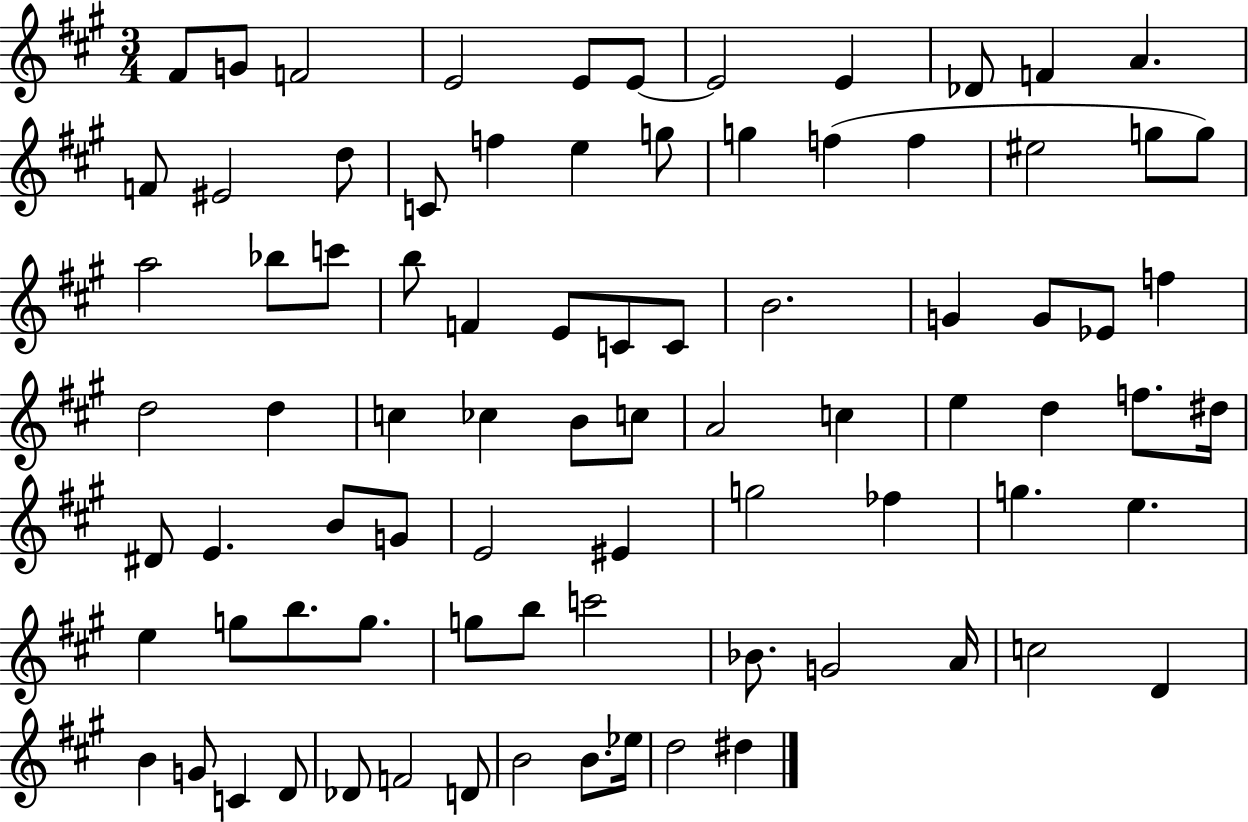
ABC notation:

X:1
T:
M:3/4
L:1/8
K:A
F =G =F4 | E4 E E- | E4 E2 | _D =F2 A3 |
=F ^E4 d | =C =f2 e2 =g | =g2 (=f2 =f2 | ^e4 =g =g) |
a4 _b =c' | b =F2 E =C =C | B6 | =G2 =G _E =f2 |
d4 d2 | =c2 _c2 B =c | A4 =c2 | e2 d2 =f3/2 ^d/2 |
^D E3 B =G | E4 ^E2 | =g4 _f2 | =g3 e3 |
e2 =g b3/2 =g3/2 | =g b =c'4 | _B3/2 =G4 A/2 | =c4 D2 |
B2 =G =C2 D | _D =F4 =D | B4 B3/2 _e/2 | d4 ^d2 |]